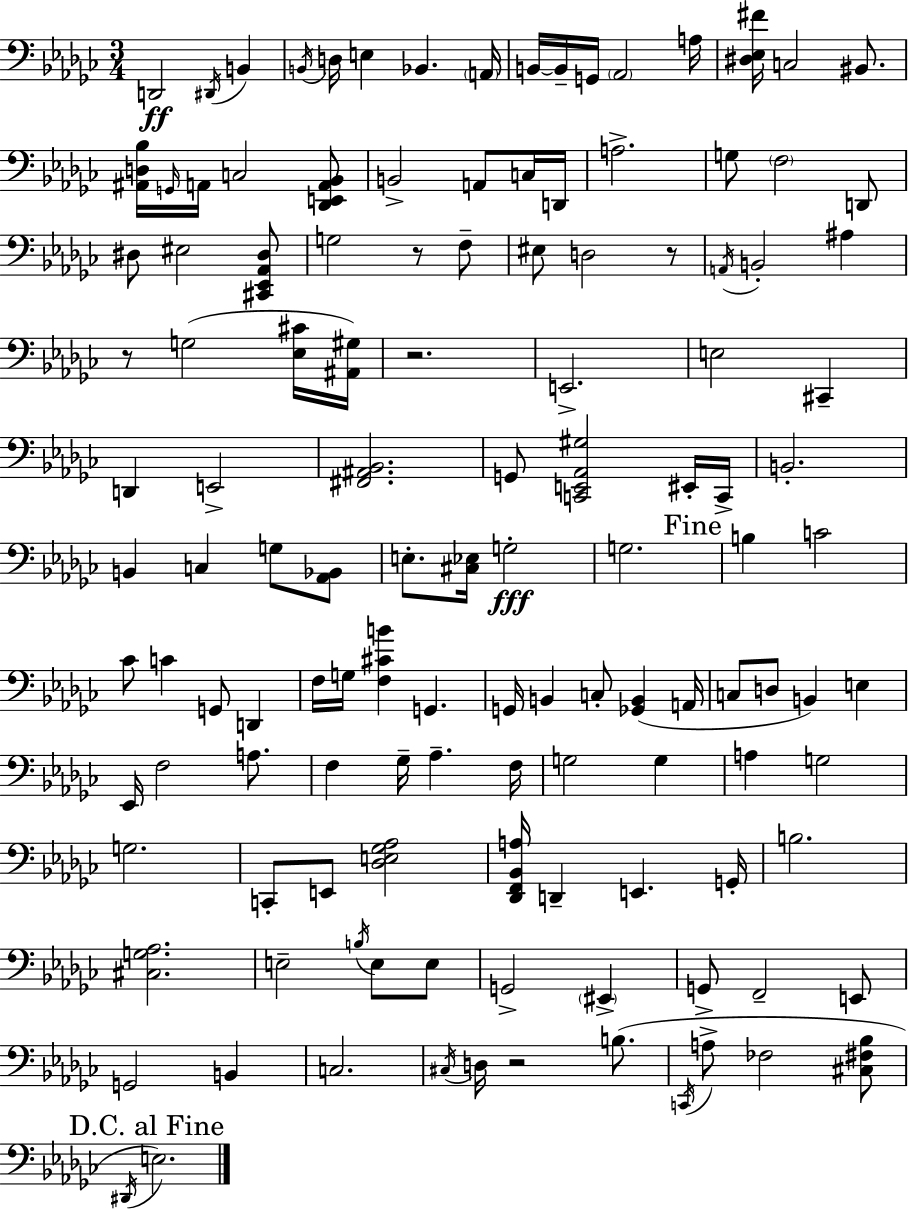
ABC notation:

X:1
T:
M:3/4
L:1/8
K:Ebm clef=bass
!ff!=D,,4 {/^D,,/2} =B,,2 | {/=B,,/2} =D,/2 =E,2 _B,,3 =A,,/2 | =B,,/2- !tenuto!=B,,/2 =G,,/2 A,,4 =A,/2 | [^D,E,^F]/2 =C,4 ^B,,3/2 |
[^A,,=D,B,]/2 {=G,,/2} =A,,/2 =C,4 [_D,,=E,,=A,,B,,] | !accent!=B,,4 =A,, =C,/2 =D,,/2 | !accent!=A,6 | =G, F,4 =D,, |
^D, ^E,4 [^C,,_E,,A,,^D,] | =G,4 z !tenuto!F, | ^E, =D,4 z | {/=A,,/2} .=B,,4 ^A,2 |
z (=G,4 [E,^C]/2 [^A,,^G,]/2) | z6 | !accent!=E,,6 | =E,4 !tenuto!^C,,2 |
=D,,2 !accent!=E,,4 | [^F,,^A,,B,,]6 | =G,, [=C,,=E,,A,,^G,]4 .^E,,/2 !accent!=C,,/2 | .=B,,6 |
=B,,2 =C,2 =G, [A,,_B,,] | .=E,3/2 [^C,_E,]/2 !fff!.=G,4 | =G,6 "^Fine"| =B,2 =C4 |
C =C2 =G,, =D,,2 | F,/2 =G,/2 [F,^C=B]2 =G,,3 | =G,,/2 =B,,2 .=C, ([_G,,=B,,]2 =A,,/2 | =C, =D, =B,,2) =E,2 |
E,,/2 F,4 =A,3/2 | F,2 !tenuto!G,/2 !tenuto!A,3 F,/2 | =G,4 =G,2 | =A,2 =G,4 |
=G,6 | .=C,, =E,, [D,=E,G,A,]4 | [D,,F,,B,,=A,]/2 !tenuto!=D,,2 =E,,3 .=G,,/2 | =B,6 |
[^C,=G,A,]6 | !tenuto!=E,4 {/=B,/2} =E, =E, | !accent!=G,,4 !accent!^E,,2 | !accent!=G,, !tenuto!F,,4 =E,, |
=G,,4 =B,,2 | =C,6 | {/^C,/2} =D,/2 z4 (=B,3/2 | {/=C,,/2} !accent!=A, _F,4 [^C,^F,B,] |
{/^D,,/2} =E,6) "^D.C. al Fine"|]